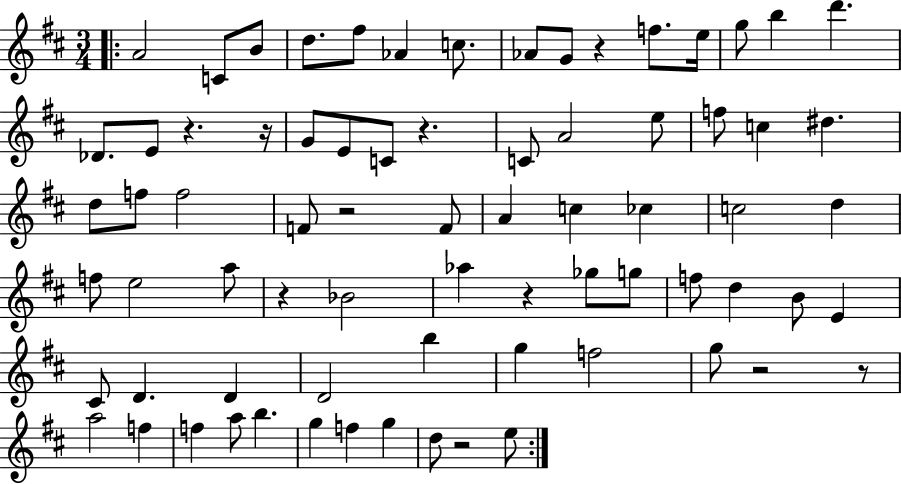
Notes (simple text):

A4/h C4/e B4/e D5/e. F#5/e Ab4/q C5/e. Ab4/e G4/e R/q F5/e. E5/s G5/e B5/q D6/q. Db4/e. E4/e R/q. R/s G4/e E4/e C4/e R/q. C4/e A4/h E5/e F5/e C5/q D#5/q. D5/e F5/e F5/h F4/e R/h F4/e A4/q C5/q Cb5/q C5/h D5/q F5/e E5/h A5/e R/q Bb4/h Ab5/q R/q Gb5/e G5/e F5/e D5/q B4/e E4/q C#4/e D4/q. D4/q D4/h B5/q G5/q F5/h G5/e R/h R/e A5/h F5/q F5/q A5/e B5/q. G5/q F5/q G5/q D5/e R/h E5/e